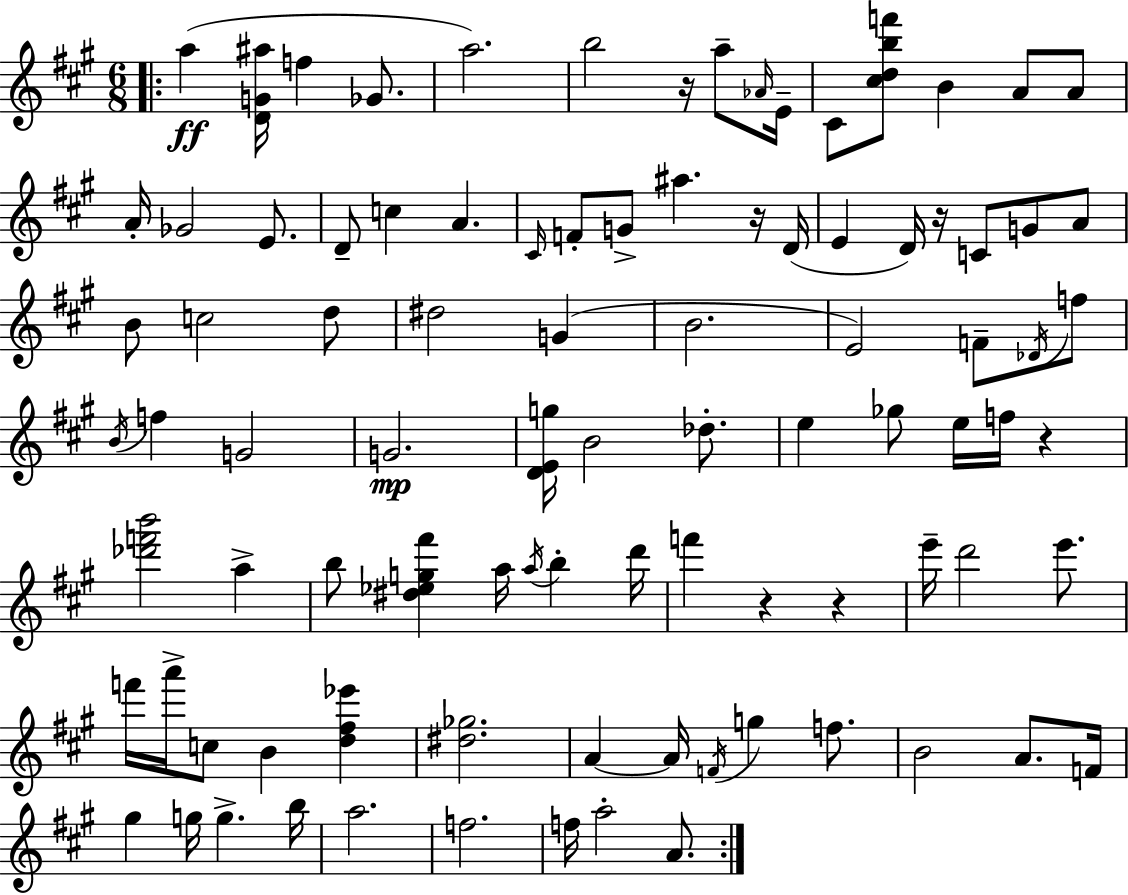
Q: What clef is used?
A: treble